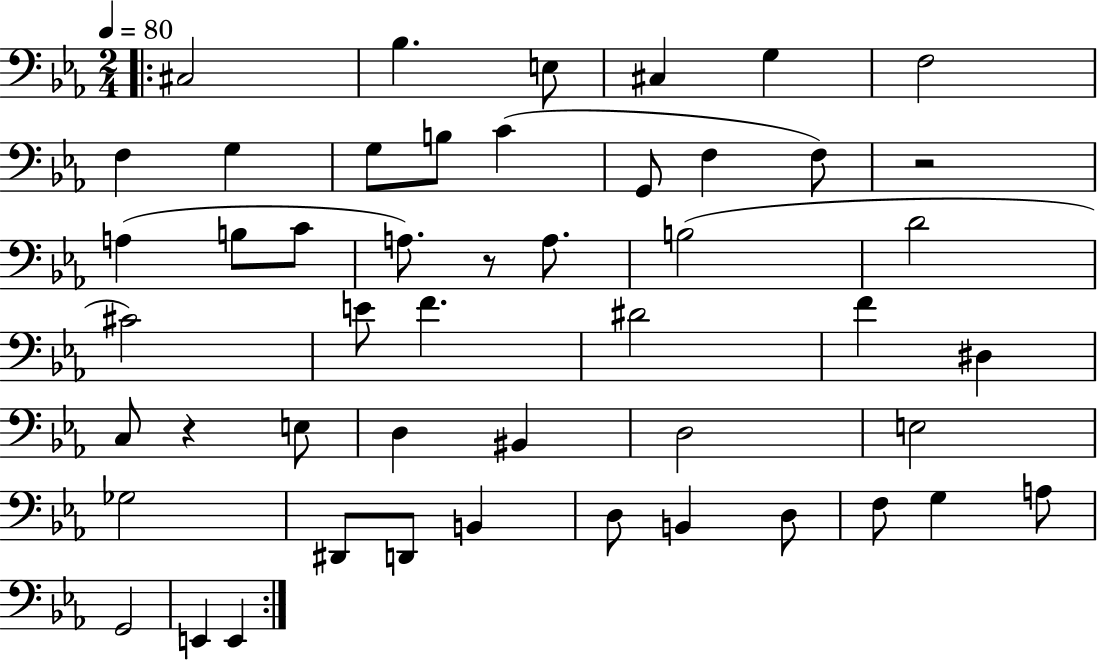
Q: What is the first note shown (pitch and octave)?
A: C#3